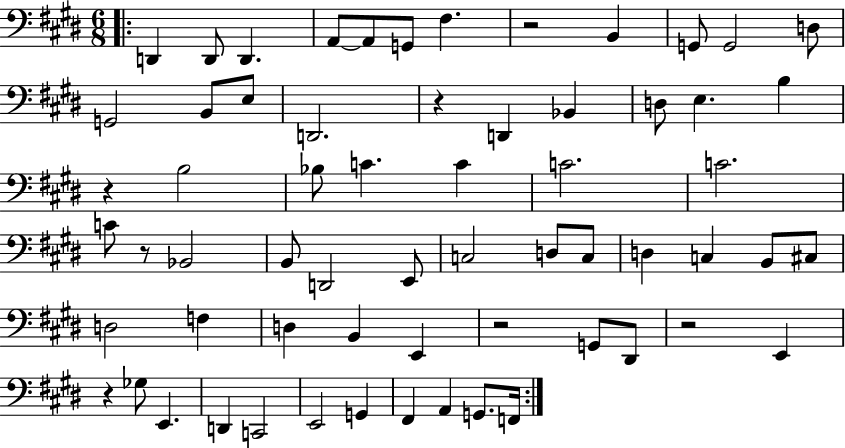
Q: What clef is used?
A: bass